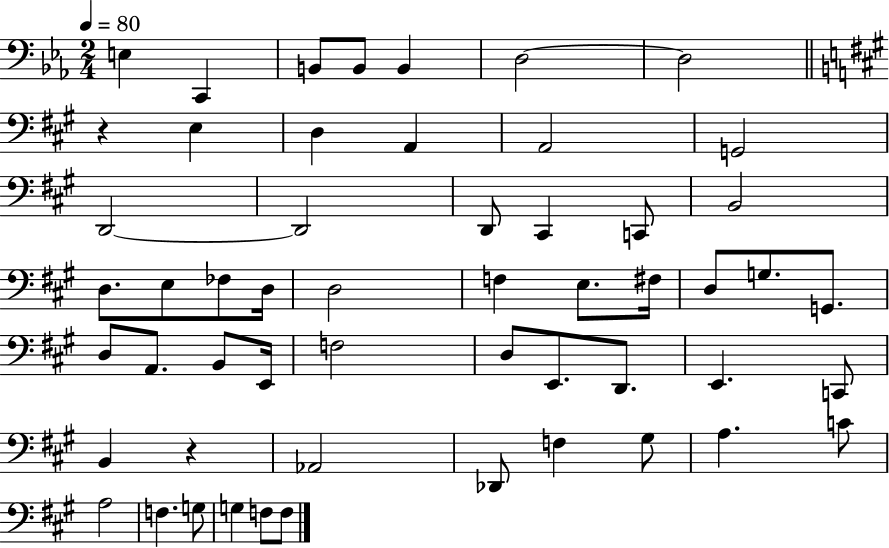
X:1
T:
M:2/4
L:1/8
Q:1/4=80
K:Eb clef=bass
=E,2 C,,2 | =B,, =B,, =B,,2 | D,4- | D,4 ||
K:A clef=bass
z2 E,2 | D,2 A,,2 | A,,4 | =G,,4 |
D,,4- | D,,4 | D,, C,,2 =C,, | B,,4 |
D,3/2 E, _F, D,/2 | D,4 | =F,2 E,3/2 ^F,/2 | D, =G,3/2 =G,,3/2 |
D, A,,3/2 B,, E,,/2 | =F,4 | D, E,,3/2 D,,3/2 | E,,3 =C,, |
B,,2 z2 | _A,,4 | _D,, =F,2 G, | A,3 =C |
A,4 | =F,3 =G, | =G,2 =F, =F, |]